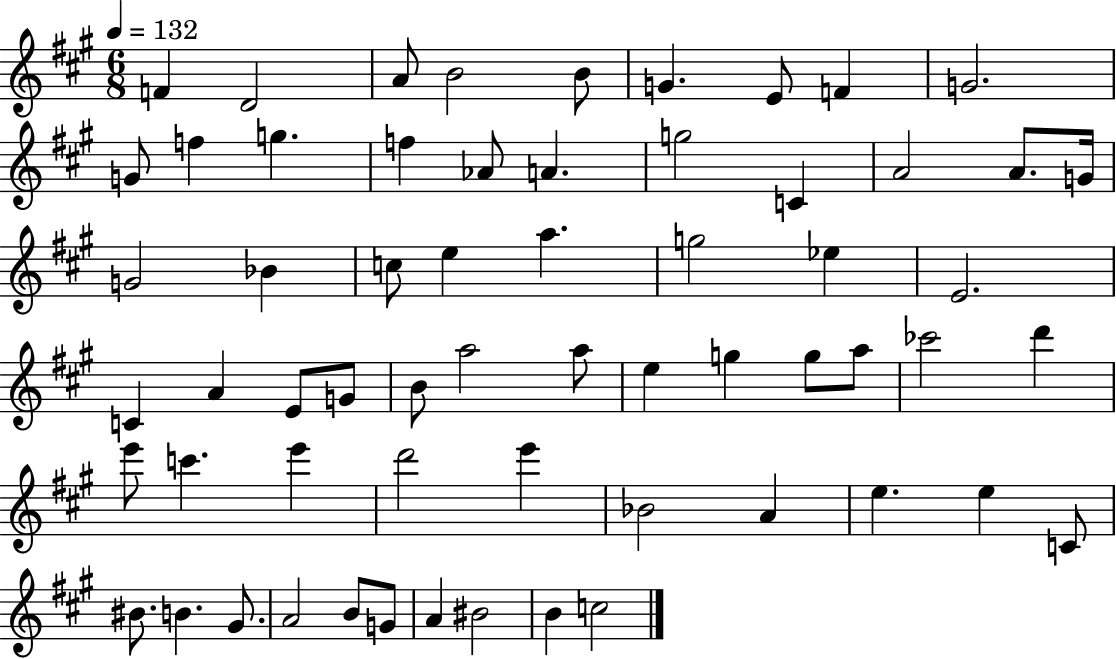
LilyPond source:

{
  \clef treble
  \numericTimeSignature
  \time 6/8
  \key a \major
  \tempo 4 = 132
  f'4 d'2 | a'8 b'2 b'8 | g'4. e'8 f'4 | g'2. | \break g'8 f''4 g''4. | f''4 aes'8 a'4. | g''2 c'4 | a'2 a'8. g'16 | \break g'2 bes'4 | c''8 e''4 a''4. | g''2 ees''4 | e'2. | \break c'4 a'4 e'8 g'8 | b'8 a''2 a''8 | e''4 g''4 g''8 a''8 | ces'''2 d'''4 | \break e'''8 c'''4. e'''4 | d'''2 e'''4 | bes'2 a'4 | e''4. e''4 c'8 | \break bis'8. b'4. gis'8. | a'2 b'8 g'8 | a'4 bis'2 | b'4 c''2 | \break \bar "|."
}